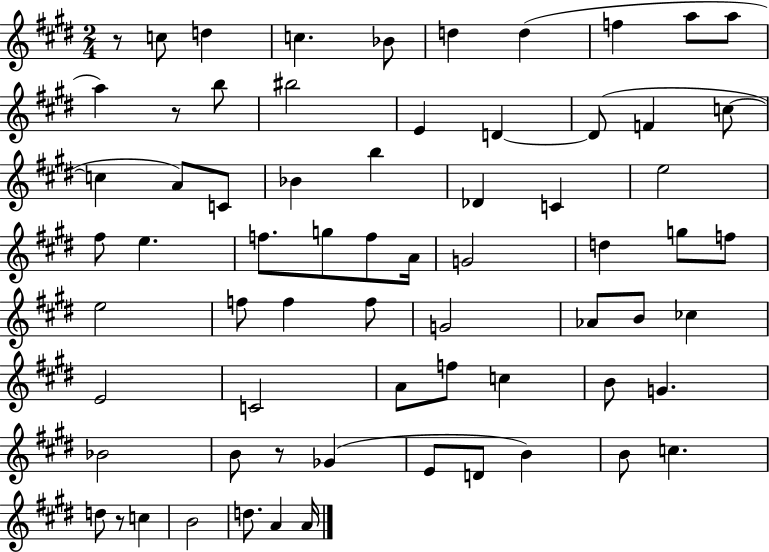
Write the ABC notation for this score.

X:1
T:
M:2/4
L:1/8
K:E
z =c =d2 | =c3 _B | =d2 (=d2 | =f2 a a |
a2) z b | ^b4 | E2 =D2- | (=D =F2 =c- |
=c2 A) =C | _B2 =b2 | _D2 =C2 | e4 |
f e3 | =f3/2 =g =f A/2 | =G4 | =d2 =g =f |
e4 | =f =f2 =f | =G4 | _A B _c2 |
E4 | =C4 | A =f =c2 | B =G3 |
_B4 | B z (_G2 | E =D B2) | B =c3 |
=d z =c2 | B4 | =d3/2 A2 A/2 |]